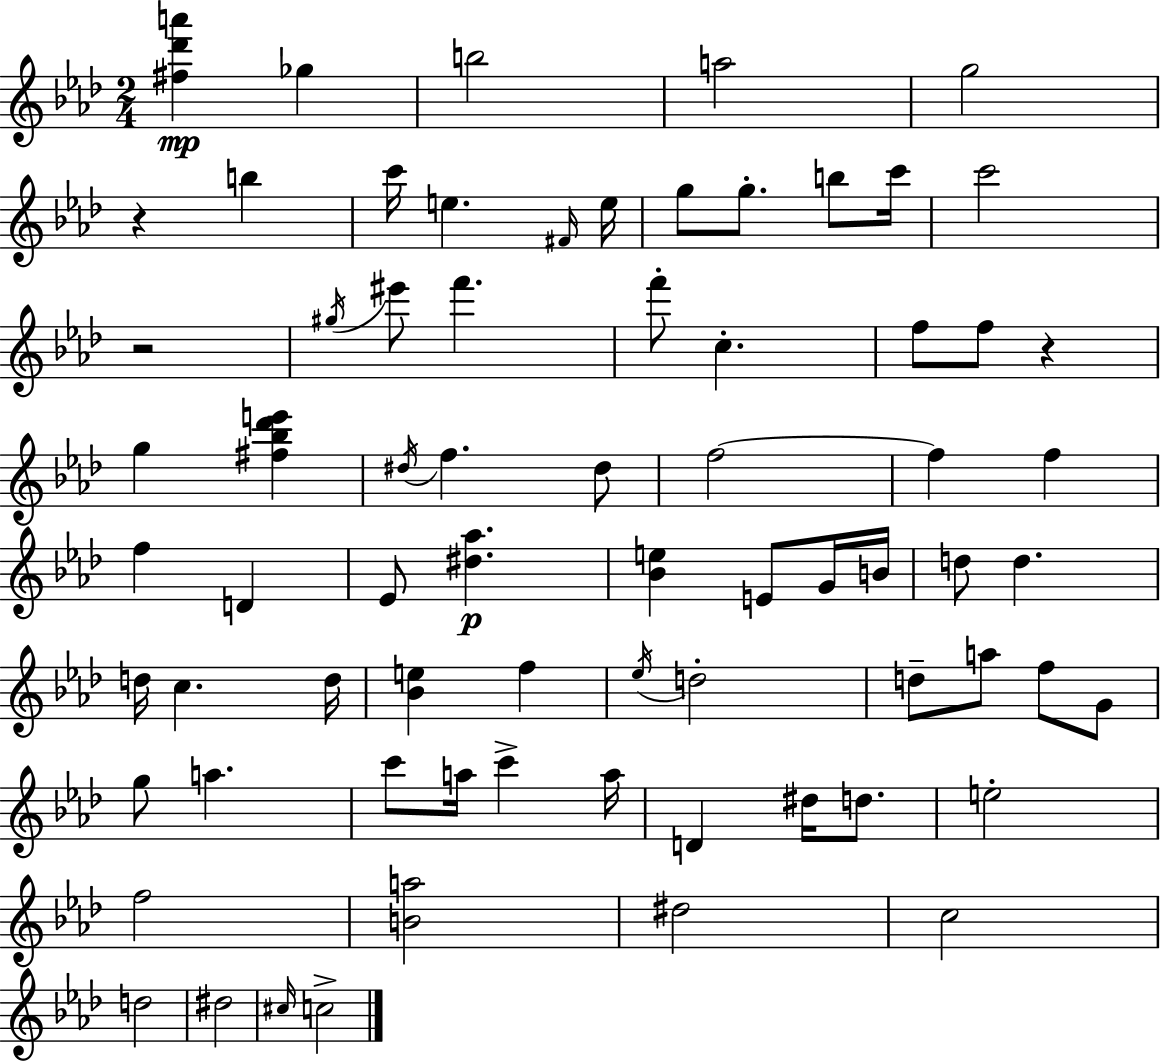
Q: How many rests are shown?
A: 3